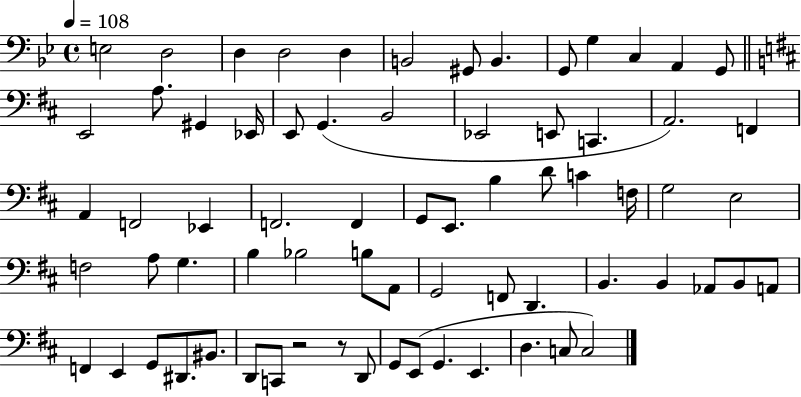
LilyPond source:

{
  \clef bass
  \time 4/4
  \defaultTimeSignature
  \key bes \major
  \tempo 4 = 108
  e2 d2 | d4 d2 d4 | b,2 gis,8 b,4. | g,8 g4 c4 a,4 g,8 | \break \bar "||" \break \key b \minor e,2 a8. gis,4 ees,16 | e,8 g,4.( b,2 | ees,2 e,8 c,4. | a,2.) f,4 | \break a,4 f,2 ees,4 | f,2. f,4 | g,8 e,8. b4 d'8 c'4 f16 | g2 e2 | \break f2 a8 g4. | b4 bes2 b8 a,8 | g,2 f,8 d,4. | b,4. b,4 aes,8 b,8 a,8 | \break f,4 e,4 g,8 dis,8. bis,8. | d,8 c,8 r2 r8 d,8 | g,8 e,8( g,4. e,4. | d4. c8 c2) | \break \bar "|."
}